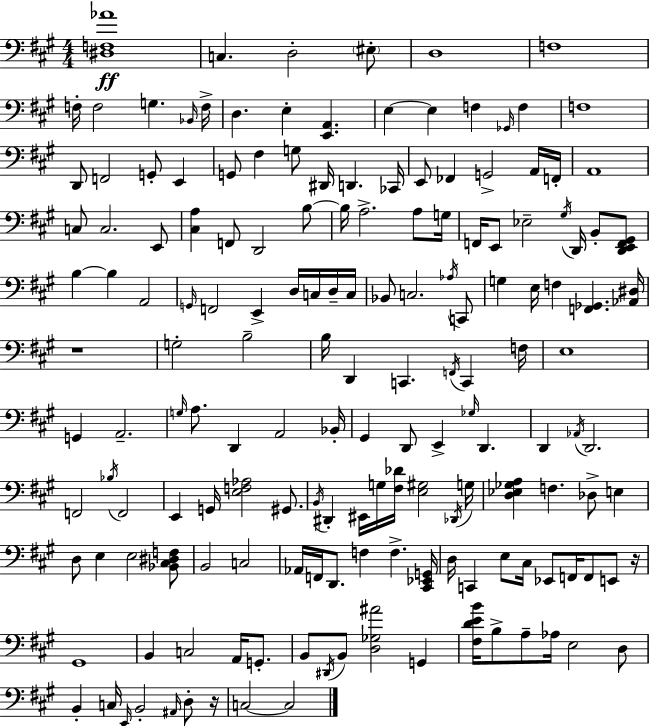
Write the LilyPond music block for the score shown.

{
  \clef bass
  \numericTimeSignature
  \time 4/4
  \key a \major
  <dis f aes'>1\ff | c4. d2-. \parenthesize eis8-. | d1 | f1 | \break f16-. f2 g4. \grace { bes,16 } f16-> | d4. e4-. <e, a,>4. | e4~ e4 f4 \grace { ges,16 } f4 | f1 | \break d,8 f,2 g,8-. e,4 | g,8 fis4 g8 dis,16 d,4. ces,16 | e,8 fes,4 g,2-> a,16 f,16-. | a,1 | \break c8 c2. e,8 | <cis a>4 f,8 d,2 b8~ | b16 a2.-> a8 g16 | f,16 e,8 ees2-- \acciaccatura { gis16 } d,16 b,8-. <d, e, f, gis,>8 | \break b4~ b4 a,2 | \grace { g,16 } f,2 e,4-> d16 c16 d16-- c16 | bes,8 c2. \acciaccatura { aes16 } c,8 | g4 e16 f4 <f, ges,>4. <aes, dis>16 | \break r1 | g2-. b2-- | b16 d,4 c,4. \acciaccatura { f,16 } c,4 f16 | e1 | \break g,4 a,2.-- | \grace { g16 } a8. d,4 a,2 bes,16-. | gis,4 d,8 e,4-> \grace { ges16 } d,4. | d,4 \acciaccatura { aes,16 } d,2. | \break f,2 \acciaccatura { bes16 } f,2 | e,4 g,16 <e f aes>2 gis,8. | \acciaccatura { b,16 } dis,4-. eis,16 g16 <fis des'>16 <e gis>2 \acciaccatura { des,16 } g16 | <d ees ges a>4 f4. des8-> e4 | \break d8 e4 e2 <bes, cis dis f>8 | b,2 c2 | aes,16 f,16 d,8. f4 f4.-> <cis, ees, g,>16 | d16 c,4 e8 cis16 ees,8 f,16 f,8 e,8 r16 | \break gis,1 | b,4 c2 a,16 g,8.-. | b,8 \acciaccatura { dis,16 } b,8 <d ges ais'>2 g,4 | <fis d' e' b'>16 b8-> a8-- aes16 e2 d8 | \break b,4-. c16 \grace { e,16 } b,2-. \grace { ais,16 } d8-. r16 | c2~ c2 | \bar "|."
}